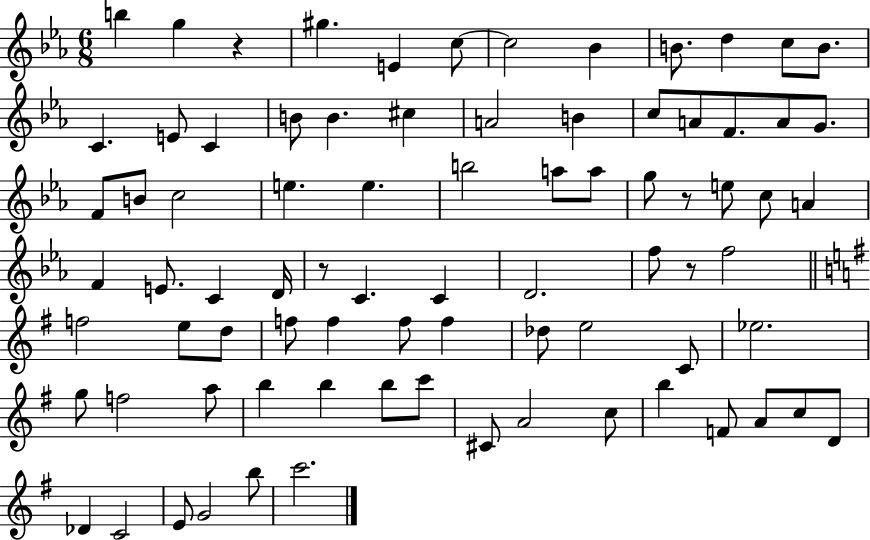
{
  \clef treble
  \numericTimeSignature
  \time 6/8
  \key ees \major
  b''4 g''4 r4 | gis''4. e'4 c''8~ | c''2 bes'4 | b'8. d''4 c''8 b'8. | \break c'4. e'8 c'4 | b'8 b'4. cis''4 | a'2 b'4 | c''8 a'8 f'8. a'8 g'8. | \break f'8 b'8 c''2 | e''4. e''4. | b''2 a''8 a''8 | g''8 r8 e''8 c''8 a'4 | \break f'4 e'8. c'4 d'16 | r8 c'4. c'4 | d'2. | f''8 r8 f''2 | \break \bar "||" \break \key e \minor f''2 e''8 d''8 | f''8 f''4 f''8 f''4 | des''8 e''2 c'8 | ees''2. | \break g''8 f''2 a''8 | b''4 b''4 b''8 c'''8 | cis'8 a'2 c''8 | b''4 f'8 a'8 c''8 d'8 | \break des'4 c'2 | e'8 g'2 b''8 | c'''2. | \bar "|."
}